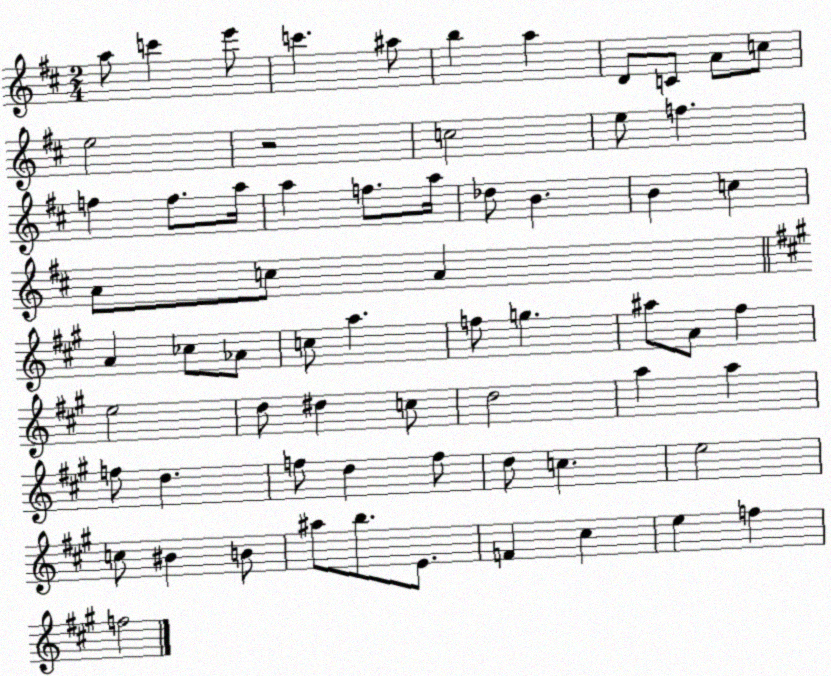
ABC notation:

X:1
T:
M:2/4
L:1/8
K:D
a =c'2 e' | =c'3 ^a | b2 a2 | D =C A =c |
e4 | z4 | =c4 | e =f3 |
=f2 =f3/2 a/2 | a2 =f3/2 a/2 | _d B3 | B2 =c2 |
A =c A2 ||
K:A
A2 _c _A | =c a3 | =f =g3 | ^a =A f2 |
e4 | d ^d2 =c | d4 | a2 a2 |
=f d3 | =f d2 =f | d =c3 | e4 |
=c ^B2 =B | ^a b3/2 E3/2 | =F2 c2 | e2 =f2 |
=f4 |]